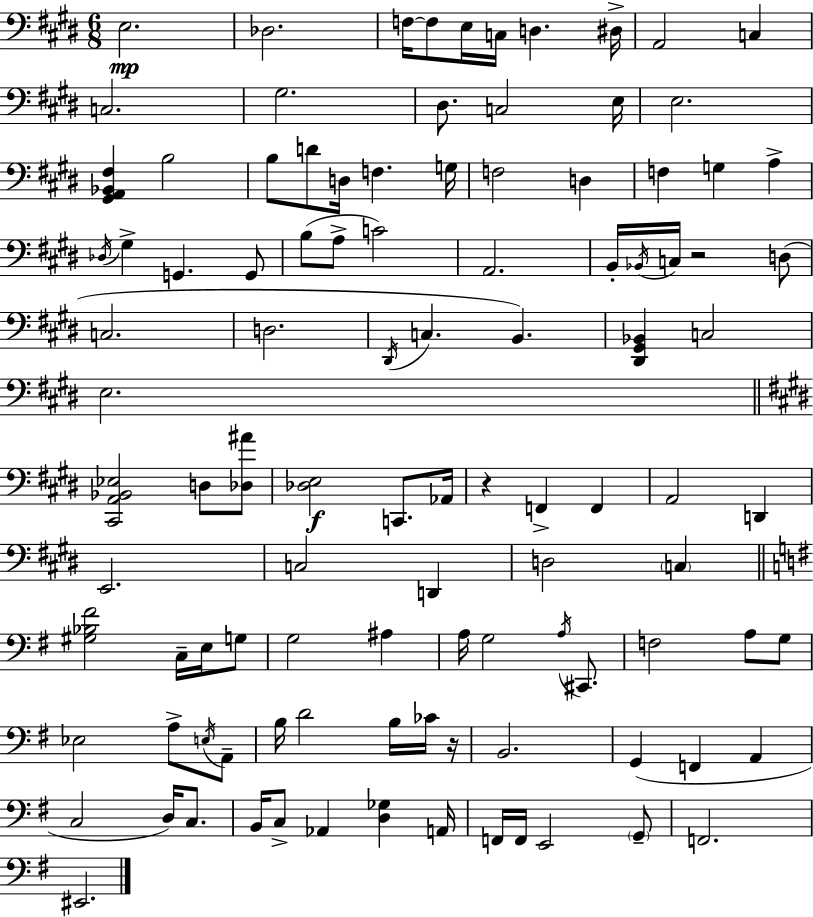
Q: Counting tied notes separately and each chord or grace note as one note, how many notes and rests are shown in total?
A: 105